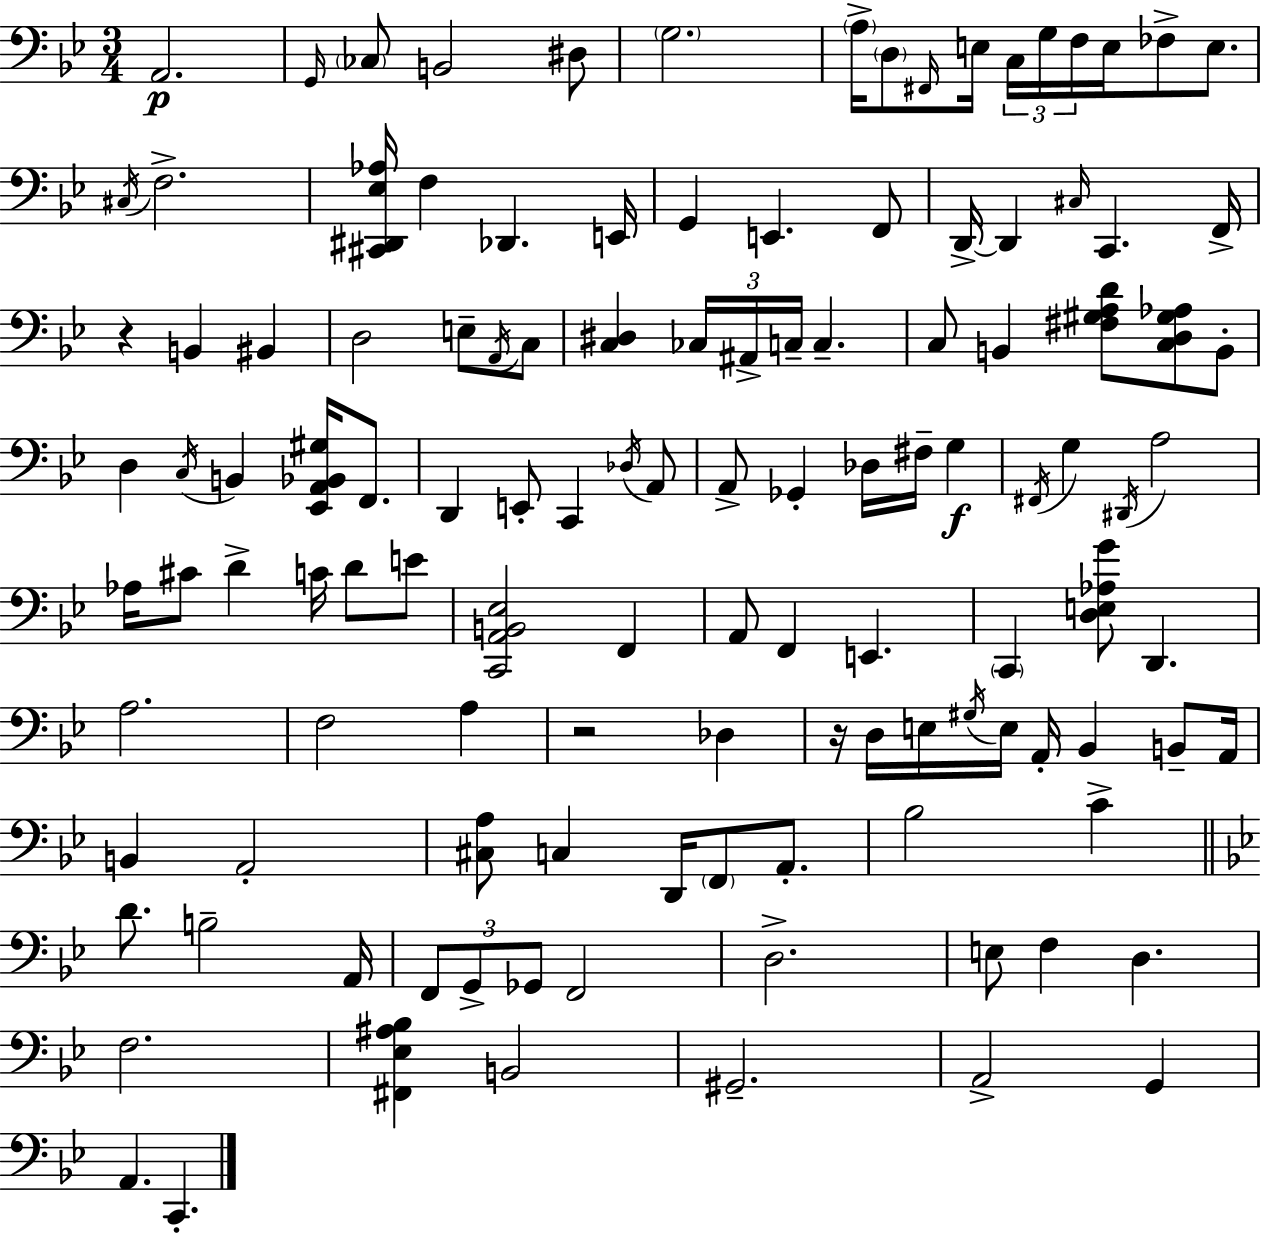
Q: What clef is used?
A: bass